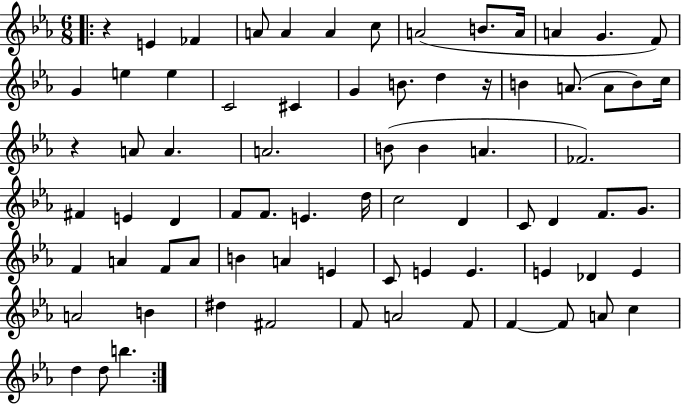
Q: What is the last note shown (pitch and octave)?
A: B5